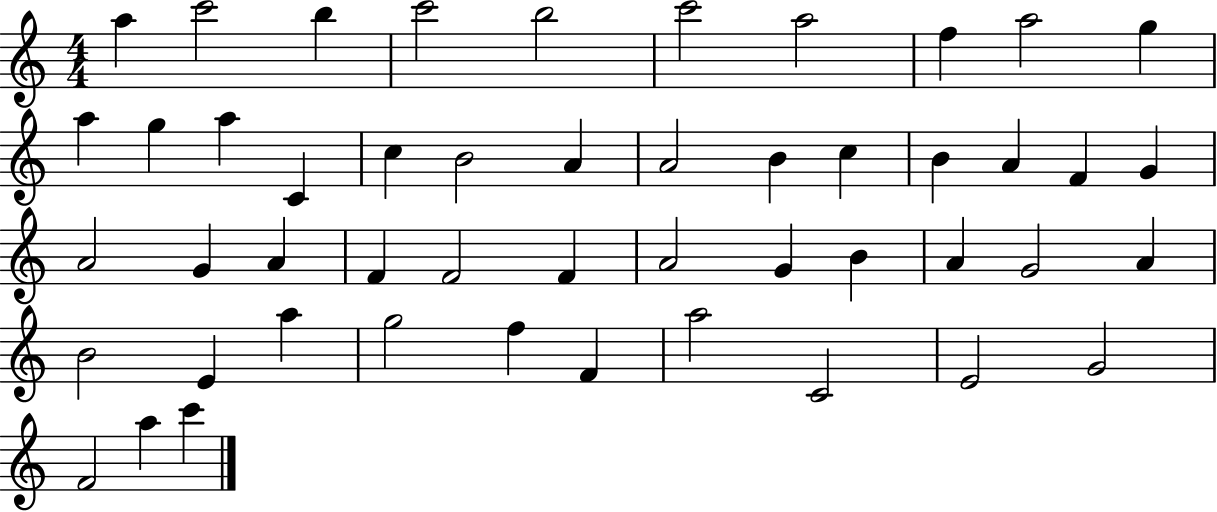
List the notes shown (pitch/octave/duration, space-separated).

A5/q C6/h B5/q C6/h B5/h C6/h A5/h F5/q A5/h G5/q A5/q G5/q A5/q C4/q C5/q B4/h A4/q A4/h B4/q C5/q B4/q A4/q F4/q G4/q A4/h G4/q A4/q F4/q F4/h F4/q A4/h G4/q B4/q A4/q G4/h A4/q B4/h E4/q A5/q G5/h F5/q F4/q A5/h C4/h E4/h G4/h F4/h A5/q C6/q